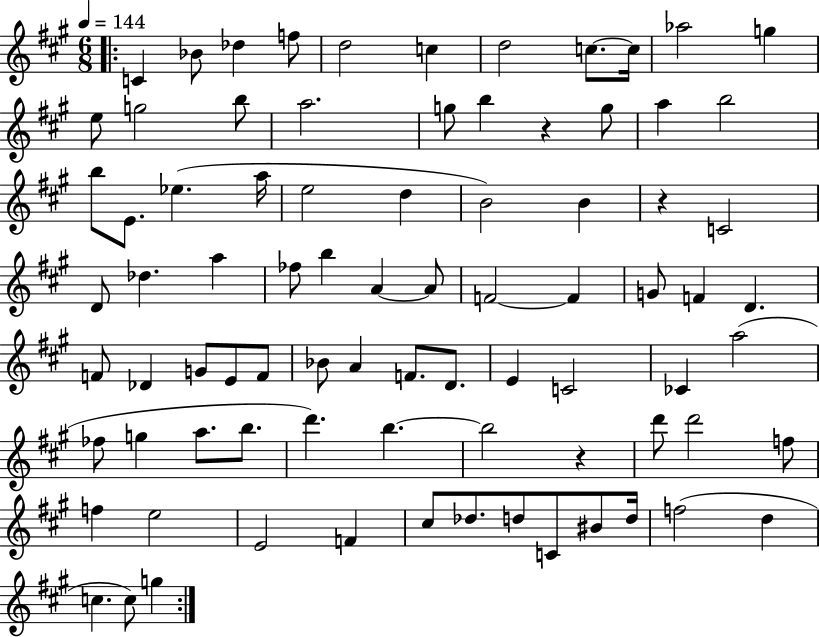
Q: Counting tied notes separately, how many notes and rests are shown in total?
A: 82